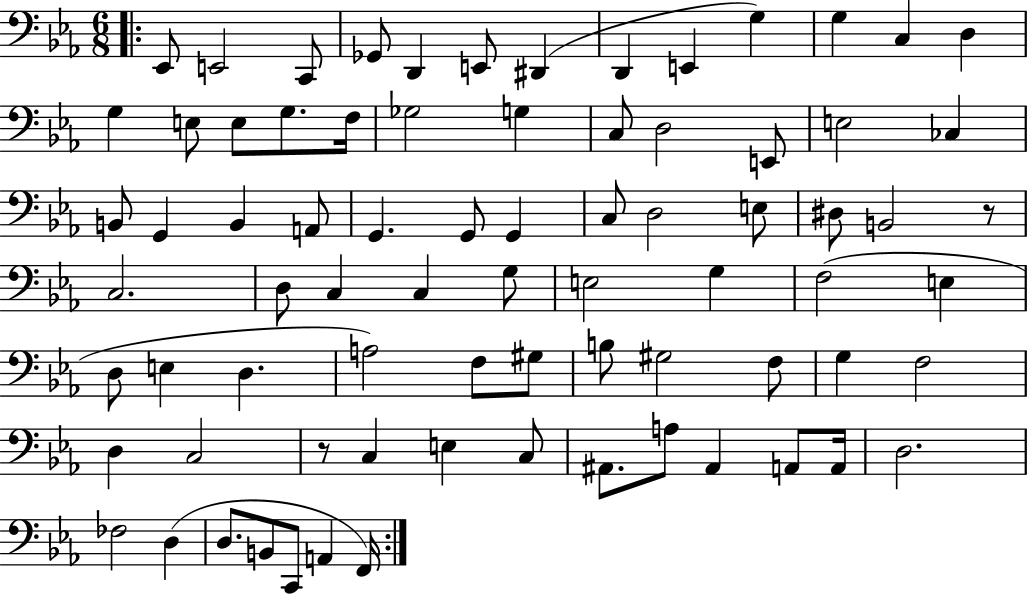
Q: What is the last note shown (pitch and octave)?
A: F2